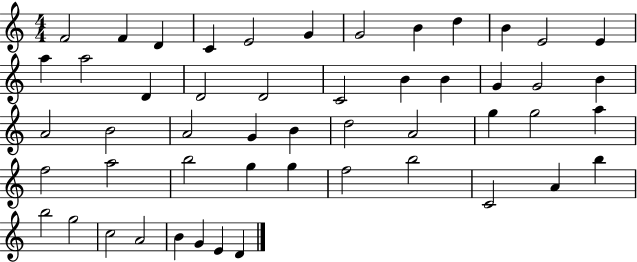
{
  \clef treble
  \numericTimeSignature
  \time 4/4
  \key c \major
  f'2 f'4 d'4 | c'4 e'2 g'4 | g'2 b'4 d''4 | b'4 e'2 e'4 | \break a''4 a''2 d'4 | d'2 d'2 | c'2 b'4 b'4 | g'4 g'2 b'4 | \break a'2 b'2 | a'2 g'4 b'4 | d''2 a'2 | g''4 g''2 a''4 | \break f''2 a''2 | b''2 g''4 g''4 | f''2 b''2 | c'2 a'4 b''4 | \break b''2 g''2 | c''2 a'2 | b'4 g'4 e'4 d'4 | \bar "|."
}